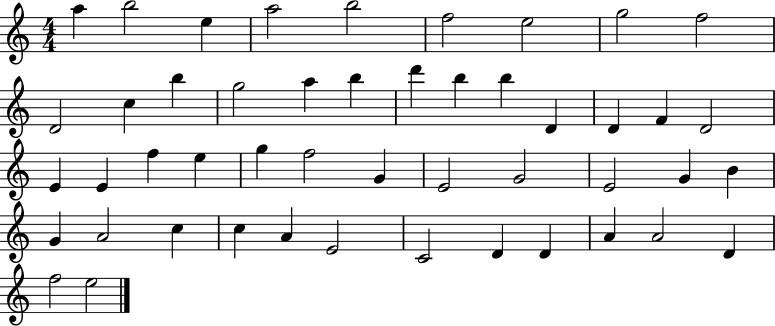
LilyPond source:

{
  \clef treble
  \numericTimeSignature
  \time 4/4
  \key c \major
  a''4 b''2 e''4 | a''2 b''2 | f''2 e''2 | g''2 f''2 | \break d'2 c''4 b''4 | g''2 a''4 b''4 | d'''4 b''4 b''4 d'4 | d'4 f'4 d'2 | \break e'4 e'4 f''4 e''4 | g''4 f''2 g'4 | e'2 g'2 | e'2 g'4 b'4 | \break g'4 a'2 c''4 | c''4 a'4 e'2 | c'2 d'4 d'4 | a'4 a'2 d'4 | \break f''2 e''2 | \bar "|."
}